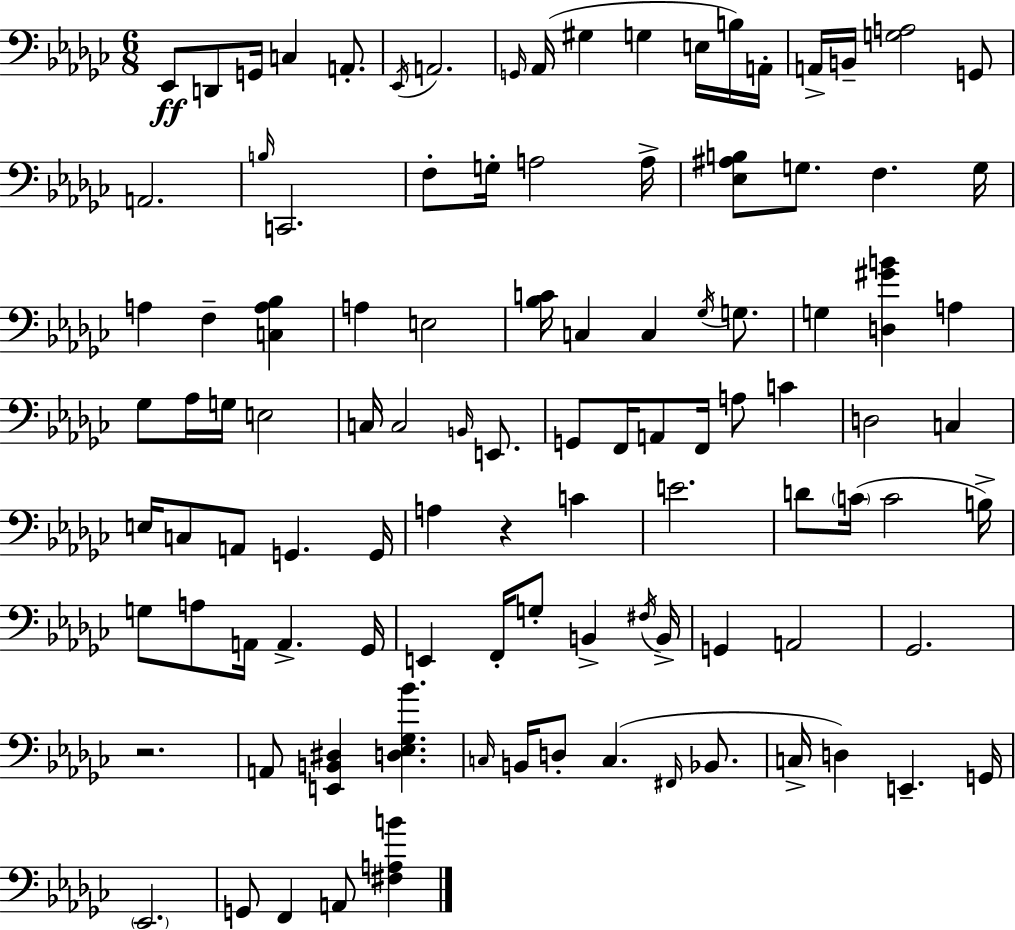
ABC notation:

X:1
T:
M:6/8
L:1/8
K:Ebm clef=bass
!ff!E,, =D,, =G,,/2 =C,2 .=A,,3/2 | {/E,,/2} =A,,6 | {=G,,/2} (A,,/2 ^G,2 =G,2 =E,/2 =B,/2) .=A,,/2 | !accent!=A,,/2 !tenuto!=B,,/2 [=G,=A,]4 =G,, |
=A,,6 | {=B,/2} =C,,6 | .F, .=G,/2 =A,4 !accent!=A,/2 | [E,^A,=B,] =G,3/2 F,3 =G,/2 |
=A,2 !tenuto!F,2 [=C,=A,B,]2 | =A,2 =E,4 | [B,=C]/2 =C,2 =C,2 {/G,/2} =G,3/2 | =G,2 [=D,^G=B]2 =A,2 |
G, A,/2 =G,/2 =E,4 | =C,/2 =C,4 {=B,,/2} =E,,3/2 | =G,, F,,/2 =A,, F,,/2 =A, =C2 | =D,4 =C,2 |
=E,/2 =C, =A,, =G,,3 =G,,/2 | =A,2 z2 =C2 | =E6 | =D (=C/2 =C4 !accent!=B,/2) |
=G, =A, =A,,/2 !accent!=A,,3 _G,,/2 | =E,,2 .F,,/2 .=G, !accent!=B,,2 {/^F,/2} !accent!=B,,/2 | =G,,2 =A,,4 | G,,6 |
z6 | =A,, [=E,,=B,,^D,]2 [=D,_E,G,_B]3 | {=C,/2} =B,,/2 .=D, (=C,3 {^F,,/2} _B,,3/2 | !accent!=C,/2 =D,2) !tenuto!=E,,3 =G,,/2 |
E,,6 | =G,, F,,2 =A,, [^F,=A,=B]2 |]